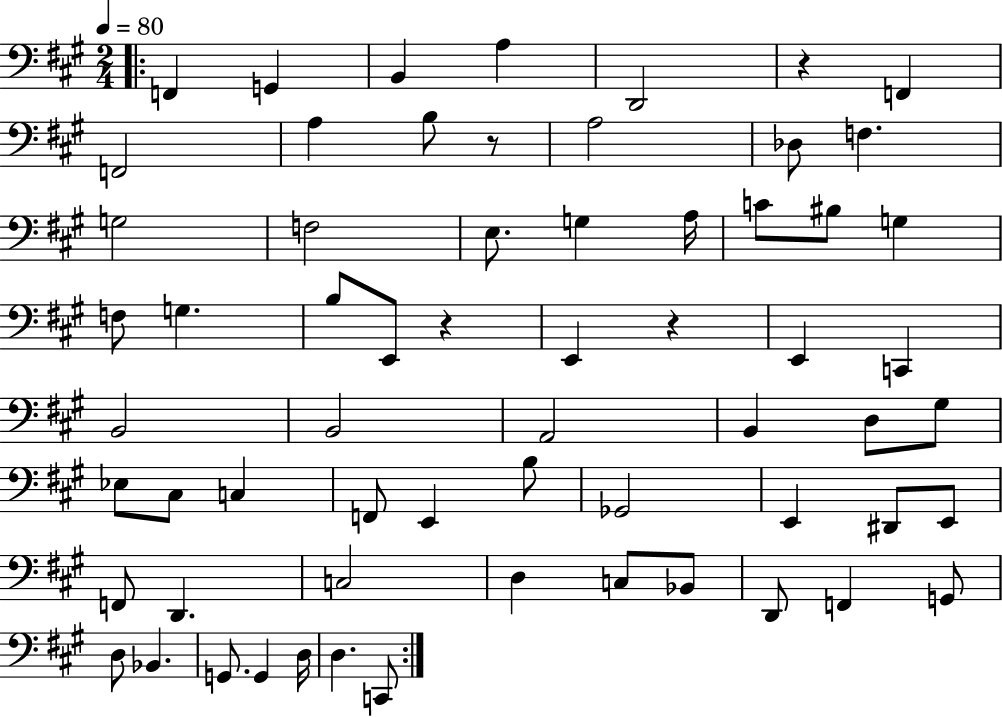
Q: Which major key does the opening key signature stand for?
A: A major